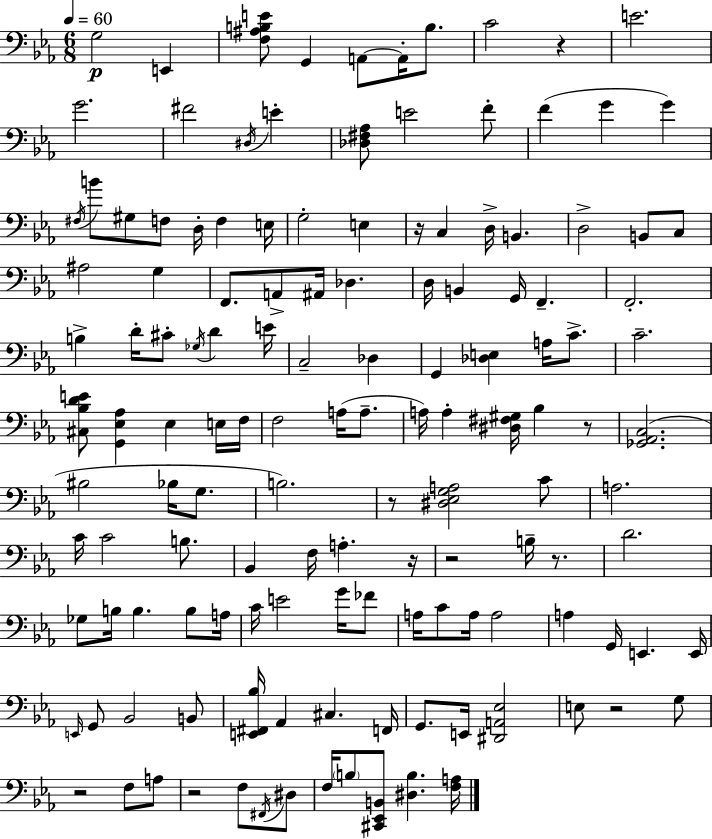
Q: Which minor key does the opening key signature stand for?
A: C minor